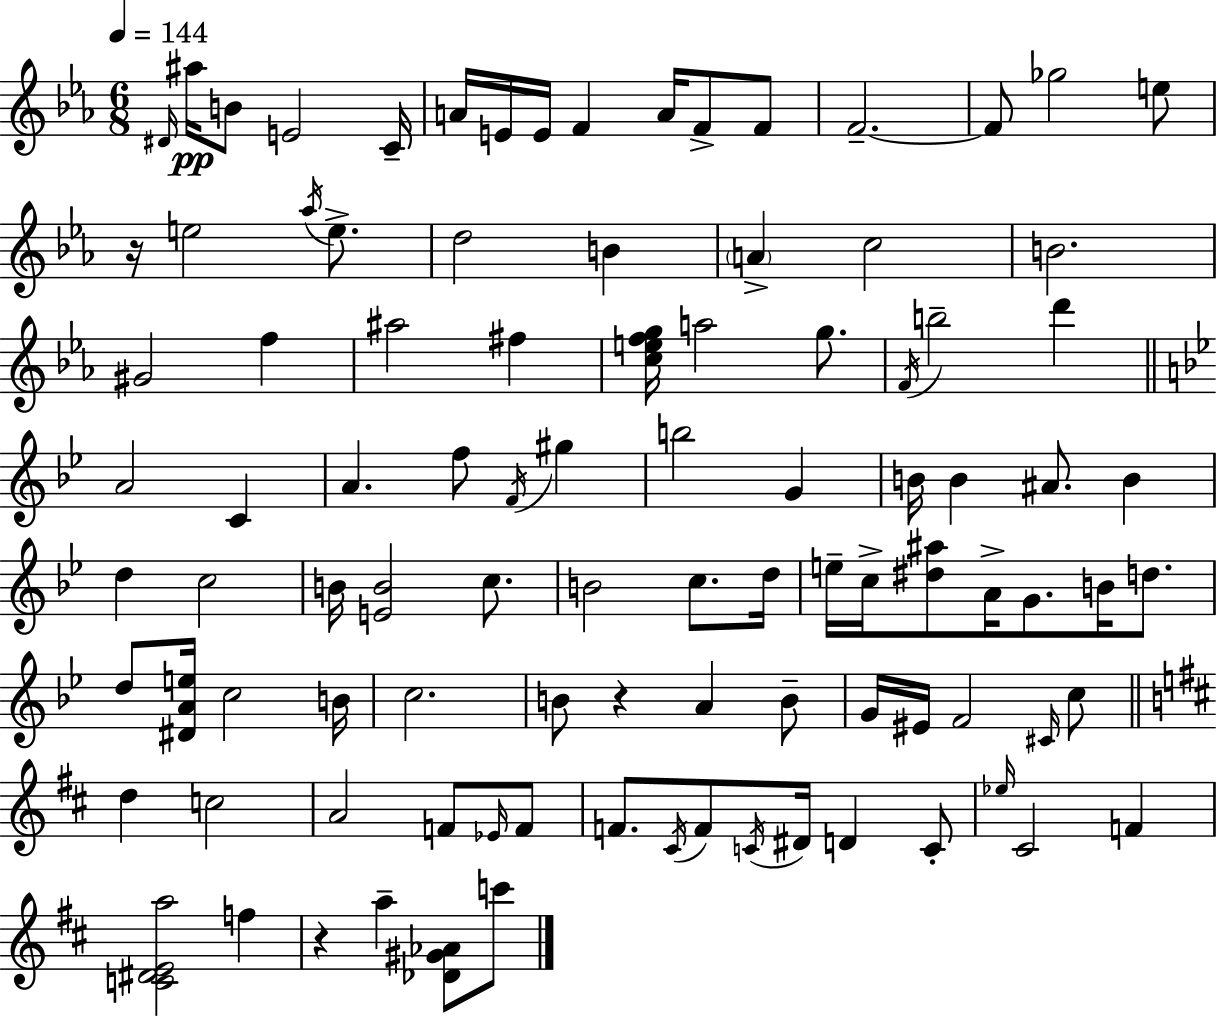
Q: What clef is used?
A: treble